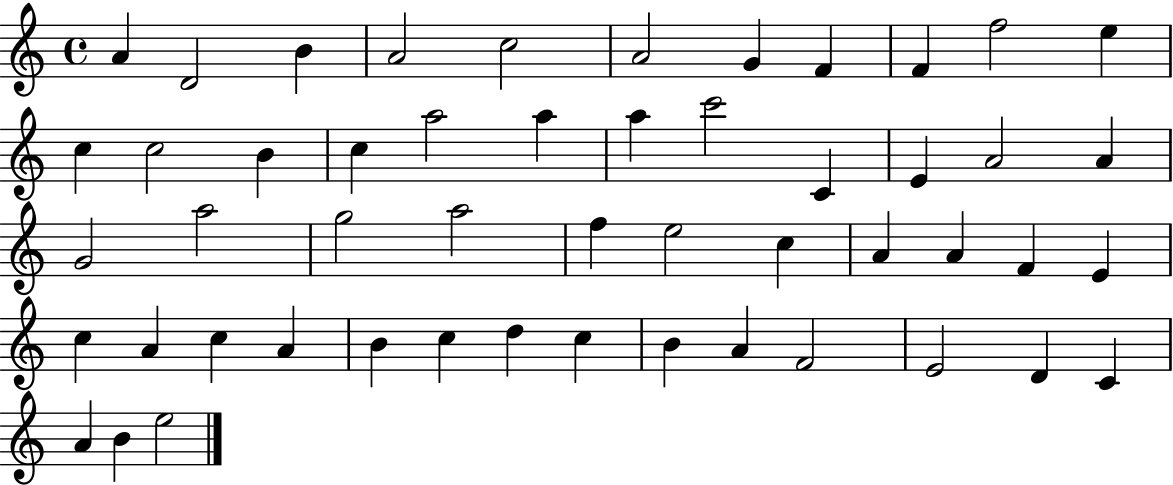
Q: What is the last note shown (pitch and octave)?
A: E5